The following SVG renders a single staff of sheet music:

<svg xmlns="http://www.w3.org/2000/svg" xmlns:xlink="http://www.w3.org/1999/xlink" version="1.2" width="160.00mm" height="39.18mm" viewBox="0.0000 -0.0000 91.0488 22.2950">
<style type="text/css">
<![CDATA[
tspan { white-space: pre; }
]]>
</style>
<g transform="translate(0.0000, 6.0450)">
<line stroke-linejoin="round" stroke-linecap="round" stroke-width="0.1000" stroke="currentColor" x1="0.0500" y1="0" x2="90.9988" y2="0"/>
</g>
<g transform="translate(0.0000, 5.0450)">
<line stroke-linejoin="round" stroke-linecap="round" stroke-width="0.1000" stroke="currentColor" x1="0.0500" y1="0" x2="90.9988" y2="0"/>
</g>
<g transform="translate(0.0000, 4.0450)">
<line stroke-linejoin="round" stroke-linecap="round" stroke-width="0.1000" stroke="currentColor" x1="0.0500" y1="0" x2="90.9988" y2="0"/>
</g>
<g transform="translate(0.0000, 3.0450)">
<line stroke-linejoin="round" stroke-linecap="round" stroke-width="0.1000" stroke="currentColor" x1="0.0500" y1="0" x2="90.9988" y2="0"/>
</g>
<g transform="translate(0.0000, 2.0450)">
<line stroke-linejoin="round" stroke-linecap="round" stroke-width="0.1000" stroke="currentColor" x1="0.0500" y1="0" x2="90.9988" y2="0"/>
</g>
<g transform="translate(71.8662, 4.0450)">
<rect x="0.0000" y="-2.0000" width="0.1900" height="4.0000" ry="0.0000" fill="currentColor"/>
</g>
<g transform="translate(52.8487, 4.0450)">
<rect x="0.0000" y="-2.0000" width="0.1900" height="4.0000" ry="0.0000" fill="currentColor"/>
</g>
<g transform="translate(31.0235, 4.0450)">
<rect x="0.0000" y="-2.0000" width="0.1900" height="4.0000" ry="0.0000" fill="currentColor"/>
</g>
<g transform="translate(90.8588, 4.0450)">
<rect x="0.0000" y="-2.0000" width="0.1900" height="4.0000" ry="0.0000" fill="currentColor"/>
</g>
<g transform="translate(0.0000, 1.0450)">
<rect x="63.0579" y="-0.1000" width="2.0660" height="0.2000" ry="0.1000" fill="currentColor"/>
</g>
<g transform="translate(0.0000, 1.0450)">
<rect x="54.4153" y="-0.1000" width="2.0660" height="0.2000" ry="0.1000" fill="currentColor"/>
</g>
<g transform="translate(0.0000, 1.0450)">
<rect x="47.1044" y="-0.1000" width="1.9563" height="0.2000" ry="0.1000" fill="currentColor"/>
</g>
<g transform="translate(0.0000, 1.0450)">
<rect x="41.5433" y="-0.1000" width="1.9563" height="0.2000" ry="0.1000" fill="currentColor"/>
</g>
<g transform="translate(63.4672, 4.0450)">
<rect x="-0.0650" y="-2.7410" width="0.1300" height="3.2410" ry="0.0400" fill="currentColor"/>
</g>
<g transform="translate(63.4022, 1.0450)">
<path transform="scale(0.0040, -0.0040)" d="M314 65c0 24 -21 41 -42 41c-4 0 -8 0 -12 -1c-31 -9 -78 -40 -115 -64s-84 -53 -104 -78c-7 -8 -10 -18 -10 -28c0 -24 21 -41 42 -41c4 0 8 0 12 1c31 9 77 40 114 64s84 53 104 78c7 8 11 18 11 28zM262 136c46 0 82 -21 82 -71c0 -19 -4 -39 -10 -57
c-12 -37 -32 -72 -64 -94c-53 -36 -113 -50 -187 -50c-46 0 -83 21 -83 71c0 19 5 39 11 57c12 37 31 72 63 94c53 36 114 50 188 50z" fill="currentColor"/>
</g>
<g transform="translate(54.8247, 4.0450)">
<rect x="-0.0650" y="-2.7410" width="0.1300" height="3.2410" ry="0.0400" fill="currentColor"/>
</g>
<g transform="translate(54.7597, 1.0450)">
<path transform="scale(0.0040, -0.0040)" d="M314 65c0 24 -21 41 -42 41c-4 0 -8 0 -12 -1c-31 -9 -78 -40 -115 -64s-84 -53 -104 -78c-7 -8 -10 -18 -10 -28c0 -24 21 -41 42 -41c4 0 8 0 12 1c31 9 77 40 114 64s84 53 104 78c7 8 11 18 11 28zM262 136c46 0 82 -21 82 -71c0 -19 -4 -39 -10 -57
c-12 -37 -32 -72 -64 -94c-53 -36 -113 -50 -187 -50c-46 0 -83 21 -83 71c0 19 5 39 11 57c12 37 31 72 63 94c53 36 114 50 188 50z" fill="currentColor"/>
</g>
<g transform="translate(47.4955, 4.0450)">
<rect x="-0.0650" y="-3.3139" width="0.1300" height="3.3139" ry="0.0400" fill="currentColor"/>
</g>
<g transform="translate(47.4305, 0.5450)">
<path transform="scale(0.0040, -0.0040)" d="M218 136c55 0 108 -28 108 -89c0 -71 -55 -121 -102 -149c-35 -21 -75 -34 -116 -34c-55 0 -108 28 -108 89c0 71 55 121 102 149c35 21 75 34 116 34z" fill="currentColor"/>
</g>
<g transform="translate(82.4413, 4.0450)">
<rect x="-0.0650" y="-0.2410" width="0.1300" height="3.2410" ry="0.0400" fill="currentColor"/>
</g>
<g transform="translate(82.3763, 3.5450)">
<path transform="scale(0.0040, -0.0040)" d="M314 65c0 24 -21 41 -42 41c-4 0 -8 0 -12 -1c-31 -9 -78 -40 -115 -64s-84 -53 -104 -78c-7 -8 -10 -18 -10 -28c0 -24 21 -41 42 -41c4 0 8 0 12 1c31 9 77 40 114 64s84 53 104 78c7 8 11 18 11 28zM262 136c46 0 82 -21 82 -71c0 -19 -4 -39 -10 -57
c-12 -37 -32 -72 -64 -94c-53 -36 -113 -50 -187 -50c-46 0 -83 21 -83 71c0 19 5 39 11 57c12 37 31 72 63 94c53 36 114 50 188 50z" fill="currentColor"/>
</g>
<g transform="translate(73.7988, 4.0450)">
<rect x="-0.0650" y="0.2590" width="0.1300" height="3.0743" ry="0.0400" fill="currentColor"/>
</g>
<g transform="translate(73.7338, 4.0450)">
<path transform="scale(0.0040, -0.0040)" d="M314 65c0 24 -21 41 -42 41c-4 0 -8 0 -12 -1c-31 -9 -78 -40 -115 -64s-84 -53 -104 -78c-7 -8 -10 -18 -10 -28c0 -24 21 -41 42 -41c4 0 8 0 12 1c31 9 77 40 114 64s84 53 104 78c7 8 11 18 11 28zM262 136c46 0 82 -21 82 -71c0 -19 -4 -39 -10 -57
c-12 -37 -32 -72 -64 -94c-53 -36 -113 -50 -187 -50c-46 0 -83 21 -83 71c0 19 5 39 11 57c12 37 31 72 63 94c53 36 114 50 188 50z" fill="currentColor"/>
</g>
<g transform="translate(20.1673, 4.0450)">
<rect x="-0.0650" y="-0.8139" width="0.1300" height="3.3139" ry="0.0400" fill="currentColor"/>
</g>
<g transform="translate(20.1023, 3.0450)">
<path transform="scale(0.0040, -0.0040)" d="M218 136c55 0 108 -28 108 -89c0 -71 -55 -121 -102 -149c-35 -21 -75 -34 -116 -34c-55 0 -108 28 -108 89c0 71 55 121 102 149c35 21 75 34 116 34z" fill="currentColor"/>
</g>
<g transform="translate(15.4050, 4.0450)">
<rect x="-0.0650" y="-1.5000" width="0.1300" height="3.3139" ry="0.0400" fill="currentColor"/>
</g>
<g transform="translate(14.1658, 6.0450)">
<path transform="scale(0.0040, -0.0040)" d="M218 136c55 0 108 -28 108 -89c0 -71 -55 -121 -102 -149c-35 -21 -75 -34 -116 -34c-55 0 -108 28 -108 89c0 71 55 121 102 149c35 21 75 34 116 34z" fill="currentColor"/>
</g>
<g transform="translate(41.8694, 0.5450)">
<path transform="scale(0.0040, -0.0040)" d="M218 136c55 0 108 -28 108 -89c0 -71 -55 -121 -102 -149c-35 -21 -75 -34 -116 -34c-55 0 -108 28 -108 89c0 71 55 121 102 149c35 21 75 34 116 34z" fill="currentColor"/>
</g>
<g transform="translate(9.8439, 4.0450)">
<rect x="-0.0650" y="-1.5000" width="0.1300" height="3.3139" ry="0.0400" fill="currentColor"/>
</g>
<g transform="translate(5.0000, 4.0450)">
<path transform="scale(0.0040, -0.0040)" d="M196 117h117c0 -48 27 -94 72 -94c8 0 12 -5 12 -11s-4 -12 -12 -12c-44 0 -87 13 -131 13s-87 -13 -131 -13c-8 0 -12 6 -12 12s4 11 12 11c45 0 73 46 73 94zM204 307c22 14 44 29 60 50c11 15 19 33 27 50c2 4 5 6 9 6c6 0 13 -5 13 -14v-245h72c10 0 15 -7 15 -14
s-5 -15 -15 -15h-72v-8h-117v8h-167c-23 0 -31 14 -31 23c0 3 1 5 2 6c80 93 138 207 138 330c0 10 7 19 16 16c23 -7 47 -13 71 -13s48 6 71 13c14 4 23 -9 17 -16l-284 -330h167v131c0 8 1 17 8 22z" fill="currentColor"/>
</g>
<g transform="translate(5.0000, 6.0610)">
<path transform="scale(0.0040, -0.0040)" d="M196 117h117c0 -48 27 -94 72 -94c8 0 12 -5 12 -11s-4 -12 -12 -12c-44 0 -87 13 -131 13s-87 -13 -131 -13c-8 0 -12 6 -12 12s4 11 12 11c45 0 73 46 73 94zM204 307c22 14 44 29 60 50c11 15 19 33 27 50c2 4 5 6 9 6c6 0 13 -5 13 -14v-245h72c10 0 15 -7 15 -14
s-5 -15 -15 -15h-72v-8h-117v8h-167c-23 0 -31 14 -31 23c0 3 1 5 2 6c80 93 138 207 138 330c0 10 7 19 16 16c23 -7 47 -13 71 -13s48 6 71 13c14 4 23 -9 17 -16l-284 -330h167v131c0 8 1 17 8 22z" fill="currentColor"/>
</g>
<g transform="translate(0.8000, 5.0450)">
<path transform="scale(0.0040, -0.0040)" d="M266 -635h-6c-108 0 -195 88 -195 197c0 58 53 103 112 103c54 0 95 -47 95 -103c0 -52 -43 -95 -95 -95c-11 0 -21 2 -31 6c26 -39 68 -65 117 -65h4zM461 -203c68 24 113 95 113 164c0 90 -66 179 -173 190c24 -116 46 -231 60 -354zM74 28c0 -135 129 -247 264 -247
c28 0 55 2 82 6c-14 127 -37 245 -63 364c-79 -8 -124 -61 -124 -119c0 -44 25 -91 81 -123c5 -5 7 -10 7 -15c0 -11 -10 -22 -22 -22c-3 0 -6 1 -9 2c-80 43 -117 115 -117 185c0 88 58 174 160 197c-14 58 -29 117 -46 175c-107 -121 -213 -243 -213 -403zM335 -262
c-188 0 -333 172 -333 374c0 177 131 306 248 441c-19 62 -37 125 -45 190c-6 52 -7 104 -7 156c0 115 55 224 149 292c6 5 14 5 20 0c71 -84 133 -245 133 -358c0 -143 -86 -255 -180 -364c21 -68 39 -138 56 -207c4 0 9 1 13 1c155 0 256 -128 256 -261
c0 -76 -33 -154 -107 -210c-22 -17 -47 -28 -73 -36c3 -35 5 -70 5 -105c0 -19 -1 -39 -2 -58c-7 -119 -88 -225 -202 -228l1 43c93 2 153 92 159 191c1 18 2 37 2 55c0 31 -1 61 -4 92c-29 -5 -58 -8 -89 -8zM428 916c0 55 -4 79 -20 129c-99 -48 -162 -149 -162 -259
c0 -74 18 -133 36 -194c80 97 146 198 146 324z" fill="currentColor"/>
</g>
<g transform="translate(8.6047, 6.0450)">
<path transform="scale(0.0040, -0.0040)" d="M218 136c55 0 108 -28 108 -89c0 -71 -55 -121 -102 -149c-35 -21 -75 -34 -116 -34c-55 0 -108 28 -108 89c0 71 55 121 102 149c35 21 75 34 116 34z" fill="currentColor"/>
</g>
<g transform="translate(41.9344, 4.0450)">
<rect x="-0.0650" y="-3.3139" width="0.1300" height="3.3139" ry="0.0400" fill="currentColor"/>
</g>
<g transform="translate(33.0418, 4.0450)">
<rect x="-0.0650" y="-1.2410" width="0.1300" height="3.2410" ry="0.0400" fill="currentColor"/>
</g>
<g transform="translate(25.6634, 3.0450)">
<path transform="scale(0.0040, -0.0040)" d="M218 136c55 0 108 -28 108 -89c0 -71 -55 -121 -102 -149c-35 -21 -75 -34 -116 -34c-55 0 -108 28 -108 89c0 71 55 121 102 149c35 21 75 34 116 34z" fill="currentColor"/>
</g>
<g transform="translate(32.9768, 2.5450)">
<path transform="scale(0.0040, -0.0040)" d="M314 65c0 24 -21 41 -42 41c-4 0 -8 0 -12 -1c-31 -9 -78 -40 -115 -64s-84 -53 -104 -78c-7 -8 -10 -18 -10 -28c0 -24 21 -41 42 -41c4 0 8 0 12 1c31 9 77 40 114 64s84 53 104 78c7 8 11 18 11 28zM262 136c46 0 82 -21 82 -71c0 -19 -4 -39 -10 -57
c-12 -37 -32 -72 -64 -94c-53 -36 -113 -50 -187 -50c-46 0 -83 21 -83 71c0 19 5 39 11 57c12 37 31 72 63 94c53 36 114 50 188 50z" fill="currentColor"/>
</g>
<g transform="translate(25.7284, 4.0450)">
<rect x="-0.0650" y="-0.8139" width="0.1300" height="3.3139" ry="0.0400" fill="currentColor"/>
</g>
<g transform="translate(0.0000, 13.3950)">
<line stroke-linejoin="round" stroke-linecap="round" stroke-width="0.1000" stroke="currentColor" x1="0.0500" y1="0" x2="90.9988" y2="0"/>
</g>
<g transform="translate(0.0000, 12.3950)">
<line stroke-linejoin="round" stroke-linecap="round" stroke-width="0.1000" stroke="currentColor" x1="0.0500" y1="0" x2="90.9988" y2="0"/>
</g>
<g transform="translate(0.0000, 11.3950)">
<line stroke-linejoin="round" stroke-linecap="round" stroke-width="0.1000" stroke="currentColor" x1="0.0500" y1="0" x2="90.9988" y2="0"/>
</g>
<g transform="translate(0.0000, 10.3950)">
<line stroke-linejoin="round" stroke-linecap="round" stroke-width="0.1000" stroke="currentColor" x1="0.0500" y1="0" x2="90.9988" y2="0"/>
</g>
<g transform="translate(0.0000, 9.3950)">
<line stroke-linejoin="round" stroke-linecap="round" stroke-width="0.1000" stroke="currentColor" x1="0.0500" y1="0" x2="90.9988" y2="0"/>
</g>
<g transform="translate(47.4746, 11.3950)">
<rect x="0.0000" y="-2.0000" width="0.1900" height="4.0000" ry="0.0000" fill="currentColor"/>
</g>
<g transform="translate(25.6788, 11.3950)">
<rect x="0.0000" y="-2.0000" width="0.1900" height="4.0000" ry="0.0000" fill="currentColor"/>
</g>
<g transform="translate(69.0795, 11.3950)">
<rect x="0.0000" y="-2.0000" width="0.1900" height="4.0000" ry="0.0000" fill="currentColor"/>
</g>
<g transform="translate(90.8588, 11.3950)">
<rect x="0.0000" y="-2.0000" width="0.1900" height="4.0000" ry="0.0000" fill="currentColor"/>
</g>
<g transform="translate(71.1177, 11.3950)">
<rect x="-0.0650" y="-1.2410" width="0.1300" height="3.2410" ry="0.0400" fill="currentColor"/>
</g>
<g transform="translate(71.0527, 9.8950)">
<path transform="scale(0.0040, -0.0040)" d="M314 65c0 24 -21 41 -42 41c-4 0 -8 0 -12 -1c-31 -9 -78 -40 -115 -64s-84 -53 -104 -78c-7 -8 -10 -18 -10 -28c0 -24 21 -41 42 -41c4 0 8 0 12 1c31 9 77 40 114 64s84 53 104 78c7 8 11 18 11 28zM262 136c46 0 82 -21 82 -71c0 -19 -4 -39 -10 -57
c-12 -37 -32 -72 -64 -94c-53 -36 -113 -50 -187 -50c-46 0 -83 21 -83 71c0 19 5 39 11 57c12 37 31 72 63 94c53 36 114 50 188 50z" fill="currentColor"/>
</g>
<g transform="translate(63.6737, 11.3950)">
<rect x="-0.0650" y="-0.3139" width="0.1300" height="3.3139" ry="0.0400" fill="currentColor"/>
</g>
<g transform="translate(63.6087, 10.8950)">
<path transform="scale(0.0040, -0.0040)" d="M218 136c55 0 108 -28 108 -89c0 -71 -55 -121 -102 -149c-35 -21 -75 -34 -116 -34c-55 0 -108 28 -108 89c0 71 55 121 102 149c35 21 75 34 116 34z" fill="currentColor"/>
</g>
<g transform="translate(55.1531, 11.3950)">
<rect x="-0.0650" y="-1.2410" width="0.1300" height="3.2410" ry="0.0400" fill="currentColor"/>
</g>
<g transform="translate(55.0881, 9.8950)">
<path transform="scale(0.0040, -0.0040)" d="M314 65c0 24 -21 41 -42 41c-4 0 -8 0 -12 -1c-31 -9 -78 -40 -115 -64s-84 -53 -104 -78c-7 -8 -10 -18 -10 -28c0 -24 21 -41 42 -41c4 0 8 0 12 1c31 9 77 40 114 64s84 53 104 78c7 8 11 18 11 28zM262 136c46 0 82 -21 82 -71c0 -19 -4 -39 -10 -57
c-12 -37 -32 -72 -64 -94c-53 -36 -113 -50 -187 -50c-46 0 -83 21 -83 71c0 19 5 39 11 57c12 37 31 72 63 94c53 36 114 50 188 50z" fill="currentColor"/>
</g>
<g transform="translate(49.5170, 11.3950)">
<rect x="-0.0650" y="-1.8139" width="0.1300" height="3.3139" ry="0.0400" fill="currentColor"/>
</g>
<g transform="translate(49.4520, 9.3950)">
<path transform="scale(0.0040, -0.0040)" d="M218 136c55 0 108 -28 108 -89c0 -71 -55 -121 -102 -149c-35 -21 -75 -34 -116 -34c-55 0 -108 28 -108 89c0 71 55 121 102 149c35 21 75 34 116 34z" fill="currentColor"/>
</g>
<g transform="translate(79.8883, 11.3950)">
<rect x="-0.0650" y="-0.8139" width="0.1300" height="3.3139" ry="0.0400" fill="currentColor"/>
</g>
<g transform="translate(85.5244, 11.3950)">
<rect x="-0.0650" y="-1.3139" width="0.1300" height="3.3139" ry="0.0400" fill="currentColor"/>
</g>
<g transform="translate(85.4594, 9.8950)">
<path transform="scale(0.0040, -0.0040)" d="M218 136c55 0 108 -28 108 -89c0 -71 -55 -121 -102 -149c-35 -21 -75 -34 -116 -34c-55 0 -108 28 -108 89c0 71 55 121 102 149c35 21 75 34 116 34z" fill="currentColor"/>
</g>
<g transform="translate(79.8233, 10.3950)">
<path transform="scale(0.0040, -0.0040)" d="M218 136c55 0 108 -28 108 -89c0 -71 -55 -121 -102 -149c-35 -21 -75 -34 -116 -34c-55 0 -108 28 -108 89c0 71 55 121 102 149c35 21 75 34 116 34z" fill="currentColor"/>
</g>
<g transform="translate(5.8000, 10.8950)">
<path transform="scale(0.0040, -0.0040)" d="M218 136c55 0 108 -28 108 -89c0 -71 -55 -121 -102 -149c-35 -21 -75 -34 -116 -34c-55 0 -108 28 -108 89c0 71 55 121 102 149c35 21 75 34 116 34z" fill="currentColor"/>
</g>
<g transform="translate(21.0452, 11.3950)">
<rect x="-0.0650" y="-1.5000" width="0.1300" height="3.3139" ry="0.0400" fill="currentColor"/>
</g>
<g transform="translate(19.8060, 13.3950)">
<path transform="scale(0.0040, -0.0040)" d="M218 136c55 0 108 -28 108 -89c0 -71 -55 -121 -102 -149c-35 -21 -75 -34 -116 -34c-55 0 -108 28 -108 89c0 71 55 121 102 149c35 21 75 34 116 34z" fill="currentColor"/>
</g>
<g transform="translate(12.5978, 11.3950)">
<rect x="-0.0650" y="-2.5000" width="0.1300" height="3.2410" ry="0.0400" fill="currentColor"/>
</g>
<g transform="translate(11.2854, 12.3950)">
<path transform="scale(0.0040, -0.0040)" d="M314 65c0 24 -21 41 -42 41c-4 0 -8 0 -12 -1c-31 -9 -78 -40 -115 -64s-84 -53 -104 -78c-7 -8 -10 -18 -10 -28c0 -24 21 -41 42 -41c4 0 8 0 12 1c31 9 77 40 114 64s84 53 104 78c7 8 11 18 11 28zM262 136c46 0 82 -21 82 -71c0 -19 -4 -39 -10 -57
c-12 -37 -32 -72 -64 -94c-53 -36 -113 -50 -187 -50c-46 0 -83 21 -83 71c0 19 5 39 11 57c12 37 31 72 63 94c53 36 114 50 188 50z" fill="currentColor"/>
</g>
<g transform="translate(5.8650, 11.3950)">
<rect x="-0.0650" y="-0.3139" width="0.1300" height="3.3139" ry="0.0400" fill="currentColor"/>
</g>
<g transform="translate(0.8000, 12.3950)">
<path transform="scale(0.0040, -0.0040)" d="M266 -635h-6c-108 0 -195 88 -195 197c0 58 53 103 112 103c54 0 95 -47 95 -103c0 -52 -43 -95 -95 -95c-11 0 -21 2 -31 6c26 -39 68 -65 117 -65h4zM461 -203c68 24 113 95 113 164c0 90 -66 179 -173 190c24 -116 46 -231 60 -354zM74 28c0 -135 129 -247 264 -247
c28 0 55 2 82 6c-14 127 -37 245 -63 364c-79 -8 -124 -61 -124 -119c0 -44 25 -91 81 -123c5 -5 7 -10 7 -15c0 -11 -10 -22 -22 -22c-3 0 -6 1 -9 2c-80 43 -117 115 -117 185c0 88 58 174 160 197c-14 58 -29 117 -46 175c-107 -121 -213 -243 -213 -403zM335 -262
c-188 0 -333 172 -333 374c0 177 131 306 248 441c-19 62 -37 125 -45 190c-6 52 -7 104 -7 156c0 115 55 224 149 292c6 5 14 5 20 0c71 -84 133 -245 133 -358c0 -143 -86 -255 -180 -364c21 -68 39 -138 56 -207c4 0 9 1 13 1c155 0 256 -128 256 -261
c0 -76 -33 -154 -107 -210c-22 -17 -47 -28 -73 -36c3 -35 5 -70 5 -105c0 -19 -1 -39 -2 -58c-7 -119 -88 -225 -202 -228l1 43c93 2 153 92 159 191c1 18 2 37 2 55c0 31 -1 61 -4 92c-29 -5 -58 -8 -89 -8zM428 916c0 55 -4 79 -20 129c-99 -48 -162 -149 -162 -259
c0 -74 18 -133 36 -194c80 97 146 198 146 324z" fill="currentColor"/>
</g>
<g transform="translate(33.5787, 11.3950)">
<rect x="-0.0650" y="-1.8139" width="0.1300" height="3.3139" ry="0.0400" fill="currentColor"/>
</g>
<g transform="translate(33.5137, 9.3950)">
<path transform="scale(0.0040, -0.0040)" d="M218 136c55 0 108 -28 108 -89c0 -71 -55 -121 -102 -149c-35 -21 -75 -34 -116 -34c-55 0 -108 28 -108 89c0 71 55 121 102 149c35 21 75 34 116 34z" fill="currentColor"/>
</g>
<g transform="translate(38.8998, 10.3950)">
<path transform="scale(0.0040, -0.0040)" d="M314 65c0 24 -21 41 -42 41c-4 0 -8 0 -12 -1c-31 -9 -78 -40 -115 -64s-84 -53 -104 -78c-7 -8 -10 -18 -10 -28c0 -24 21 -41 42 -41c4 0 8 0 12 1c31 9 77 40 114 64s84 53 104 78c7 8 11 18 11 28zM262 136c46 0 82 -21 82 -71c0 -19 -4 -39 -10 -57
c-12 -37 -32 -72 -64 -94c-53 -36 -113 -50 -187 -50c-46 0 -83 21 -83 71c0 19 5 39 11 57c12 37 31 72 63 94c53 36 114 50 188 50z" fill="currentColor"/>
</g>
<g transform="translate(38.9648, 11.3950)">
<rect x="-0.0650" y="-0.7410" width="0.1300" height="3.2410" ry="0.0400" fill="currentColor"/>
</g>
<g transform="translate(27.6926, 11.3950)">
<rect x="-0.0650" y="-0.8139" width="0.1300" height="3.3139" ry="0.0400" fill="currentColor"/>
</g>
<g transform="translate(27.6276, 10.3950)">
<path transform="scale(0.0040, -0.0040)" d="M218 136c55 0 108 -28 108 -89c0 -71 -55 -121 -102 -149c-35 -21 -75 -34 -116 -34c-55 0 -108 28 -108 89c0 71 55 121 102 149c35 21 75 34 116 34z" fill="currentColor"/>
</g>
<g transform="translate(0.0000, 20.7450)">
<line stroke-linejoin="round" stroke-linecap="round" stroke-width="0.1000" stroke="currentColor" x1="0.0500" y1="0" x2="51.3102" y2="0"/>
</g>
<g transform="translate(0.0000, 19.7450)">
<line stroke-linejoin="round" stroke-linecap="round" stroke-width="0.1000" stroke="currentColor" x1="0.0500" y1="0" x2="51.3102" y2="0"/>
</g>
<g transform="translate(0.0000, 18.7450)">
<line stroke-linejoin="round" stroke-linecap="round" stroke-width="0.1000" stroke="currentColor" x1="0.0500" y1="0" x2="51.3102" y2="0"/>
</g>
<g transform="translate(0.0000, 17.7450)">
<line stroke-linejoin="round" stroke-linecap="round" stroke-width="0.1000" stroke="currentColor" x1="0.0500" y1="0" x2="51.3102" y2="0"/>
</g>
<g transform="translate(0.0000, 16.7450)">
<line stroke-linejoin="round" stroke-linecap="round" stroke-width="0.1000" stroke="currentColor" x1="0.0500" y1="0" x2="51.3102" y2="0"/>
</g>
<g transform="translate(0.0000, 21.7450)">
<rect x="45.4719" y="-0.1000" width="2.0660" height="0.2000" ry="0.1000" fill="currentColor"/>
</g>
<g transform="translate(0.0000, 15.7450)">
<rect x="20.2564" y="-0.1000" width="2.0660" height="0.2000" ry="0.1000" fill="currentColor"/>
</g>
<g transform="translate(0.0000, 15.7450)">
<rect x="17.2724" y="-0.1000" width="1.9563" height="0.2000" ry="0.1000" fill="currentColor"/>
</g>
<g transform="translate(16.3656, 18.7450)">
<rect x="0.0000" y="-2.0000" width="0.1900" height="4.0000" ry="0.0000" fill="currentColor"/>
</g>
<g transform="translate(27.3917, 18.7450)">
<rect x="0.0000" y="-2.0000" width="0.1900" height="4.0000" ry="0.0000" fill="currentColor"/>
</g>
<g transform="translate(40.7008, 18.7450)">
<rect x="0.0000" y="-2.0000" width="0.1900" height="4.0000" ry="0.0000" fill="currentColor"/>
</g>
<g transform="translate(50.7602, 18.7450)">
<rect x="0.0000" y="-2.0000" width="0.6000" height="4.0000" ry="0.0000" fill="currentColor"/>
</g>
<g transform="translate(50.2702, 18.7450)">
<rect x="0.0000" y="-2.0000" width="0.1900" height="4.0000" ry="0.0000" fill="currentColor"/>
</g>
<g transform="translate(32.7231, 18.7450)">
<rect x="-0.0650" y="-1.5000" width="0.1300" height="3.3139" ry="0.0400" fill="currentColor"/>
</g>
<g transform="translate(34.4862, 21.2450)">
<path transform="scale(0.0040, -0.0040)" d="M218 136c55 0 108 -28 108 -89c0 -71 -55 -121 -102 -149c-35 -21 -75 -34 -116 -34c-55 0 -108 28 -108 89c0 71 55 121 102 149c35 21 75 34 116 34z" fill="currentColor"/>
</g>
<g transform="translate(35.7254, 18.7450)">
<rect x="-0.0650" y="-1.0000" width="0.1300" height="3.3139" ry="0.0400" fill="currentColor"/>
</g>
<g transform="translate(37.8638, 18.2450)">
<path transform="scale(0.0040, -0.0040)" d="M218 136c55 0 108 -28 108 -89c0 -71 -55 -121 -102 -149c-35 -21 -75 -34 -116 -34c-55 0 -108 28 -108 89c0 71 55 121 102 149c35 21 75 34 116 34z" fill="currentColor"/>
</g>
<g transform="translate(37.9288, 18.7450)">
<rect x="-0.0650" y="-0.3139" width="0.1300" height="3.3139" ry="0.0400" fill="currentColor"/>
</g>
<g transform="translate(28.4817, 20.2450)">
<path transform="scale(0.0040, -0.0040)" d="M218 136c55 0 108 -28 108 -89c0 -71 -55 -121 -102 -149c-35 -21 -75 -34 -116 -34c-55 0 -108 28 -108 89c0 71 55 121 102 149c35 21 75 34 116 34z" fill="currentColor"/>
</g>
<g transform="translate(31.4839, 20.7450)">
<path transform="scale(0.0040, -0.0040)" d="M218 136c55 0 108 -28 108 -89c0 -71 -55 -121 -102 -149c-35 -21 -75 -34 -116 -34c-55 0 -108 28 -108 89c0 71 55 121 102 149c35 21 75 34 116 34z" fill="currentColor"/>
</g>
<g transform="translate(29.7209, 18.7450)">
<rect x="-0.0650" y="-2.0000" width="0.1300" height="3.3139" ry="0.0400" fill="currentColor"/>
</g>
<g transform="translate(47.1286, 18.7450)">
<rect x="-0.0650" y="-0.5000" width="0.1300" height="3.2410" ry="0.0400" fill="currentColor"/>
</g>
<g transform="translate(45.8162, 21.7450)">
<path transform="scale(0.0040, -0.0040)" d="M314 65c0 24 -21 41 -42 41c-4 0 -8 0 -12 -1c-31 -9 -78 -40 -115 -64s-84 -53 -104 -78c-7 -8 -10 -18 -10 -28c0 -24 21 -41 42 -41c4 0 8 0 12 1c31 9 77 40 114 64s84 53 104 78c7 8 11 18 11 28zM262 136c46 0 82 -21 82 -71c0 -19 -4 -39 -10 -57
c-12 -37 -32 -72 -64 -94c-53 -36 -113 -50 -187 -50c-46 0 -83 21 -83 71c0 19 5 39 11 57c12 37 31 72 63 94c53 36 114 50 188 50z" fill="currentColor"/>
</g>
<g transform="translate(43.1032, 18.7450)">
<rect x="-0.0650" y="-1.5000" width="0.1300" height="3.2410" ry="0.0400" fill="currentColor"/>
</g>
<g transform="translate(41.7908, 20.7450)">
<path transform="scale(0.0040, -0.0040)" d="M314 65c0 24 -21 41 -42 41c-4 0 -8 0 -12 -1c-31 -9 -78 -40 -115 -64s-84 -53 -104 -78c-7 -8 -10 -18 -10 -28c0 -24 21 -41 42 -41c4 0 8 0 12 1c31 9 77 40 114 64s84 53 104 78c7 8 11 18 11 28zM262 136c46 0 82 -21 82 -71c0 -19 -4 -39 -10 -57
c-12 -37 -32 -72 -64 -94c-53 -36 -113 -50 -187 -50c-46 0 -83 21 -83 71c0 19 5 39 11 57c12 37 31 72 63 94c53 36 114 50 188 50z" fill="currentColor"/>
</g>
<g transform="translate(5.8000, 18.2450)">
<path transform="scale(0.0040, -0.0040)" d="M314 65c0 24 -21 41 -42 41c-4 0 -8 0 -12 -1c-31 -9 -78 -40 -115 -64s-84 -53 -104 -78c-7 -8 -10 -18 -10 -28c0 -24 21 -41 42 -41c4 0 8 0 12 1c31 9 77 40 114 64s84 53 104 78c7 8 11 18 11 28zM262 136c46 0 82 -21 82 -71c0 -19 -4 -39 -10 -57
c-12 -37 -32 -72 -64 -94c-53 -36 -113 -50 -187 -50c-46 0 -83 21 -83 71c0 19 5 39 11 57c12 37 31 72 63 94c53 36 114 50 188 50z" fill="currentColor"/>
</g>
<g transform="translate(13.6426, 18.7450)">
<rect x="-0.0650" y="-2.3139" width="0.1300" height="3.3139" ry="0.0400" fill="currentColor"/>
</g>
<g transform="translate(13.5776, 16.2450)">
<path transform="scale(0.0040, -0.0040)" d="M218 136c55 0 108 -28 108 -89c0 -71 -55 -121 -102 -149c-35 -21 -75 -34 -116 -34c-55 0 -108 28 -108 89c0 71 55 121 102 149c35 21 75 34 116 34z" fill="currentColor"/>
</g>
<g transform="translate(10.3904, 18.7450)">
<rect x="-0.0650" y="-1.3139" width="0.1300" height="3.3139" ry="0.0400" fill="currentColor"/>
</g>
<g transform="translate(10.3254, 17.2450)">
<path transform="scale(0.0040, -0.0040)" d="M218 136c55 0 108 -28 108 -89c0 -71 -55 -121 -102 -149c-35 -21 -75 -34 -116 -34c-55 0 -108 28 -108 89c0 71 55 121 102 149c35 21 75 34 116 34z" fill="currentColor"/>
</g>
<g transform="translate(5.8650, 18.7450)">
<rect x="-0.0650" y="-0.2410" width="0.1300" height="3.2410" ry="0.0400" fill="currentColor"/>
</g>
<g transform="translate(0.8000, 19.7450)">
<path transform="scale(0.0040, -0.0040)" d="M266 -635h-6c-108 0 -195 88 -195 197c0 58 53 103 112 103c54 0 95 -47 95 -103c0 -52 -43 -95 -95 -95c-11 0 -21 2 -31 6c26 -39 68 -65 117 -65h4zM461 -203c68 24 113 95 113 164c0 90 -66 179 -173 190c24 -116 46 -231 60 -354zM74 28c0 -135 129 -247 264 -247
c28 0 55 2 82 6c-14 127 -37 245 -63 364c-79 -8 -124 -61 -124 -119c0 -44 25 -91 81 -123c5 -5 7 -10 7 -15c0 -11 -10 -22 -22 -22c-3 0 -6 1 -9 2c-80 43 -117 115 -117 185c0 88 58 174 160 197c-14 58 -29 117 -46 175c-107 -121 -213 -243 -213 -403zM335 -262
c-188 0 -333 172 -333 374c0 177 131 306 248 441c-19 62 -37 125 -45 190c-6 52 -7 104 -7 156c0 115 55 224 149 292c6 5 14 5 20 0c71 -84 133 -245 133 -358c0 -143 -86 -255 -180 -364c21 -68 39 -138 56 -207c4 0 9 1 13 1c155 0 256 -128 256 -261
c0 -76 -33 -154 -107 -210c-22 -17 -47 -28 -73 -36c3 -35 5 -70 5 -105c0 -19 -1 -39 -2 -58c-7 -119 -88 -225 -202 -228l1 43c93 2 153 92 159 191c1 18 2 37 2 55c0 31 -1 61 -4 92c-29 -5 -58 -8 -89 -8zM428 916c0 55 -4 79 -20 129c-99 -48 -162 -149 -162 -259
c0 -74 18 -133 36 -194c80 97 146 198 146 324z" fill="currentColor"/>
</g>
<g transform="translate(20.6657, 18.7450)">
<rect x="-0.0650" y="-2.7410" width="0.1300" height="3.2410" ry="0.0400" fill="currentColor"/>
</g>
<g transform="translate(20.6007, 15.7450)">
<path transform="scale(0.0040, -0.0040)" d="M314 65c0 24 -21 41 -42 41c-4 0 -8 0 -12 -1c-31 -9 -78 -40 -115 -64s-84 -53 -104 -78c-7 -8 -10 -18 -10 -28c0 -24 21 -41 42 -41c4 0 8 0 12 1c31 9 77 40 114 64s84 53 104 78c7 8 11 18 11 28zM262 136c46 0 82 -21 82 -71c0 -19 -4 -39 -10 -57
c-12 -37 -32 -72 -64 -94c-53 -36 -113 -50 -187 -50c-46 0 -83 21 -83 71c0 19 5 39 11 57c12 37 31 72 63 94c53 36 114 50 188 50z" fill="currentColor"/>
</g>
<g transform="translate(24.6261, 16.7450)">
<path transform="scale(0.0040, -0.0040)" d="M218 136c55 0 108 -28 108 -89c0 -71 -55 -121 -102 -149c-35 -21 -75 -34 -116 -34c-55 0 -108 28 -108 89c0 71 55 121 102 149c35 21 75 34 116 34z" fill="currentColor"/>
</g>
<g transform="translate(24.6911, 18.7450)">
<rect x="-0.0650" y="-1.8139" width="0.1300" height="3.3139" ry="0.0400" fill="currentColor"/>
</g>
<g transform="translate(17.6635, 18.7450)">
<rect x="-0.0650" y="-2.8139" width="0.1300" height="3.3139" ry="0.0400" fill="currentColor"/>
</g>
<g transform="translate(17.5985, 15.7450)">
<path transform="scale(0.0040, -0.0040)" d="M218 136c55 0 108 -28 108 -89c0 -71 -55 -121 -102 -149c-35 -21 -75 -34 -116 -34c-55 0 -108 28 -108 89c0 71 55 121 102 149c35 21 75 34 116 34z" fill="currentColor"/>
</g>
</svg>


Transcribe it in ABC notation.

X:1
T:
M:4/4
L:1/8
K:C
E2 E2 d2 d2 | e4 b2 b2 | a4 a4 | B4 c4 |
c2 G4 E2 | d2 f2 d4 | f2 e4 c2 | e4 d2 e2 |
c4 e2 g2 | a2 a4 f2 | F2 E2 D2 c2 | E4 C4 |]